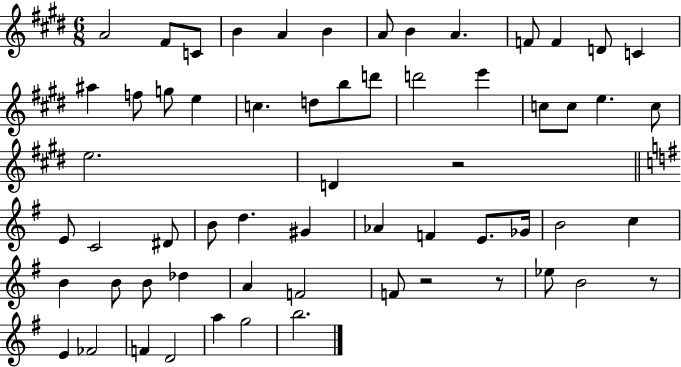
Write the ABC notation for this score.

X:1
T:
M:6/8
L:1/8
K:E
A4 F =C | B2 A2 B2 | A B2 A3 | =F =F2 =D =C2 |
^a2 =f =g e2 | =c3 =d b =d' | =d'4 e'2 | =c =c e3 =c |
e6 | =D2 z4 ||
K:Em
E C4 ^D | B d3 ^G2 | _A2 =F2 E3/2 _G/2 | B4 c2 |
B2 B B _d2 | A2 =F4 | =F z4 z | _e B4 z |
E2 _F4 | =F2 D4 | a2 g4 | b6 |]